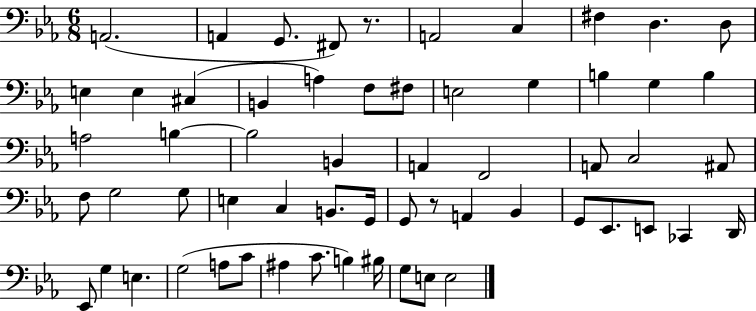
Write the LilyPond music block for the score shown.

{
  \clef bass
  \numericTimeSignature
  \time 6/8
  \key ees \major
  a,2.( | a,4 g,8. fis,8) r8. | a,2 c4 | fis4 d4. d8 | \break e4 e4 cis4( | b,4 a4) f8 fis8 | e2 g4 | b4 g4 b4 | \break a2 b4~ | b2 b,4 | a,4 f,2 | a,8 c2 ais,8 | \break f8 g2 g8 | e4 c4 b,8. g,16 | g,8 r8 a,4 bes,4 | g,8 ees,8. e,8 ces,4 d,16 | \break ees,8 g4 e4. | g2( a8 c'8 | ais4 c'8. b4) bis16 | g8 e8 e2 | \break \bar "|."
}